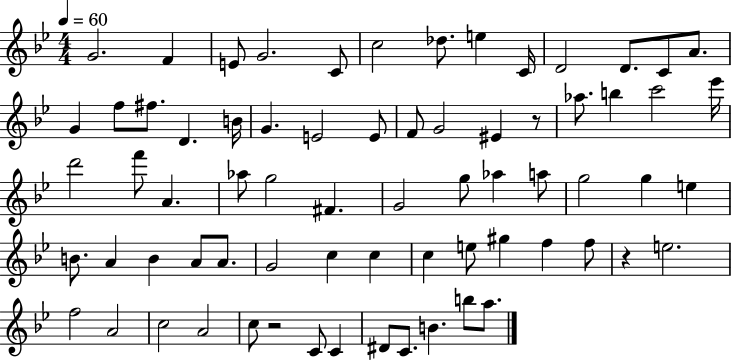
{
  \clef treble
  \numericTimeSignature
  \time 4/4
  \key bes \major
  \tempo 4 = 60
  g'2. f'4 | e'8 g'2. c'8 | c''2 des''8. e''4 c'16 | d'2 d'8. c'8 a'8. | \break g'4 f''8 fis''8. d'4. b'16 | g'4. e'2 e'8 | f'8 g'2 eis'4 r8 | aes''8. b''4 c'''2 ees'''16 | \break d'''2 f'''8 a'4. | aes''8 g''2 fis'4. | g'2 g''8 aes''4 a''8 | g''2 g''4 e''4 | \break b'8. a'4 b'4 a'8 a'8. | g'2 c''4 c''4 | c''4 e''8 gis''4 f''4 f''8 | r4 e''2. | \break f''2 a'2 | c''2 a'2 | c''8 r2 c'8 c'4 | dis'8 c'8. b'4. b''8 a''8. | \break \bar "|."
}